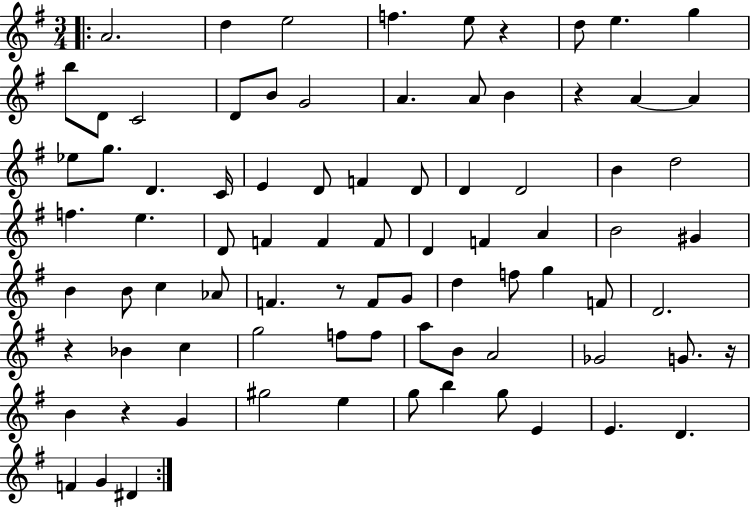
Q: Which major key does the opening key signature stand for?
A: G major